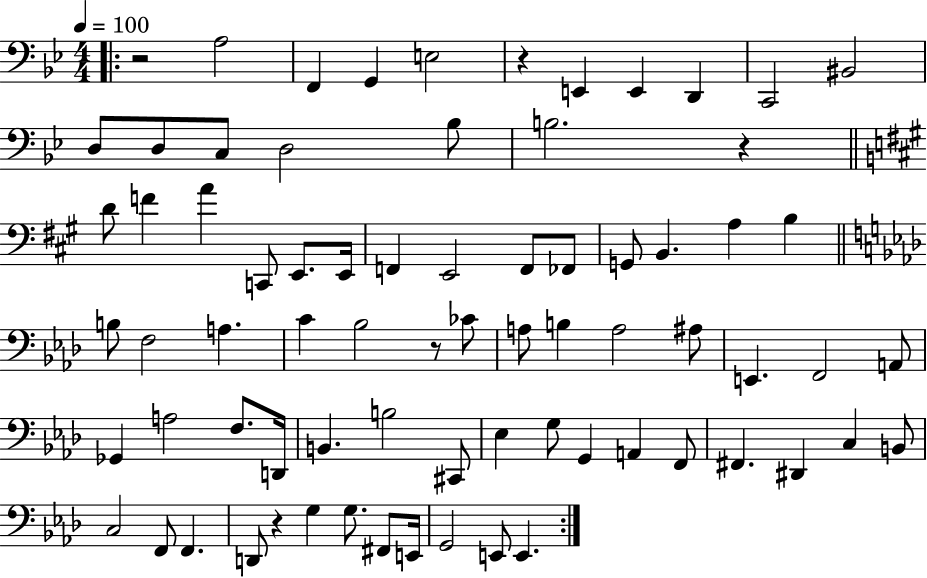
{
  \clef bass
  \numericTimeSignature
  \time 4/4
  \key bes \major
  \tempo 4 = 100
  \repeat volta 2 { \bar ".|:" r2 a2 | f,4 g,4 e2 | r4 e,4 e,4 d,4 | c,2 bis,2 | \break d8 d8 c8 d2 bes8 | b2. r4 | \bar "||" \break \key a \major d'8 f'4 a'4 c,8 e,8. e,16 | f,4 e,2 f,8 fes,8 | g,8 b,4. a4 b4 | \bar "||" \break \key aes \major b8 f2 a4. | c'4 bes2 r8 ces'8 | a8 b4 a2 ais8 | e,4. f,2 a,8 | \break ges,4 a2 f8. d,16 | b,4. b2 cis,8 | ees4 g8 g,4 a,4 f,8 | fis,4. dis,4 c4 b,8 | \break c2 f,8 f,4. | d,8 r4 g4 g8. fis,8 e,16 | g,2 e,8 e,4. | }
}